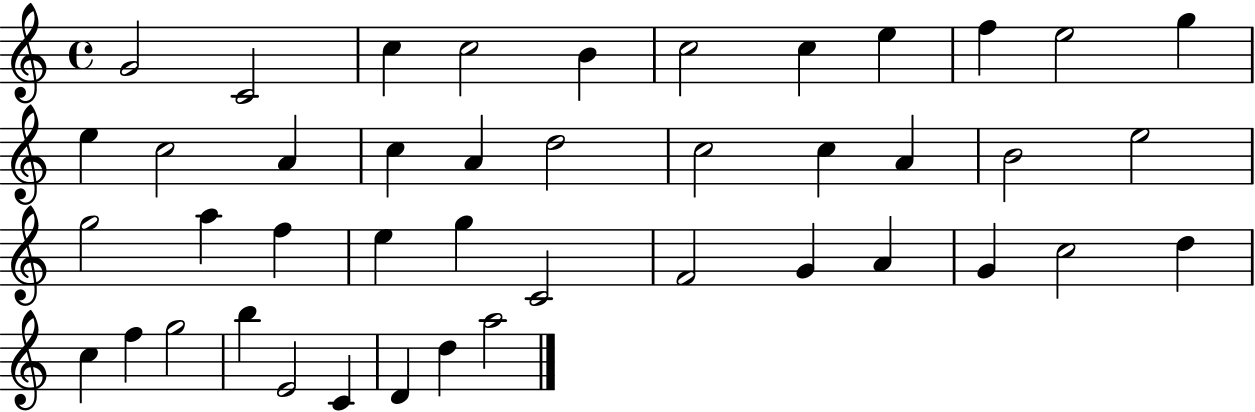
X:1
T:
M:C
L:1/8
K:C
G4 C4 | c2 c4 B2 | c4 c2 e2 | f2 e4 g2 |
e2 c4 A2 | c2 A2 d4 | c4 c2 A2 | B4 e4 |
g4 a2 f2 | e2 g2 C4 | F4 G2 A2 | G2 c4 d2 |
c2 f2 g4 | b2 E4 C2 | D2 d2 a4 |]